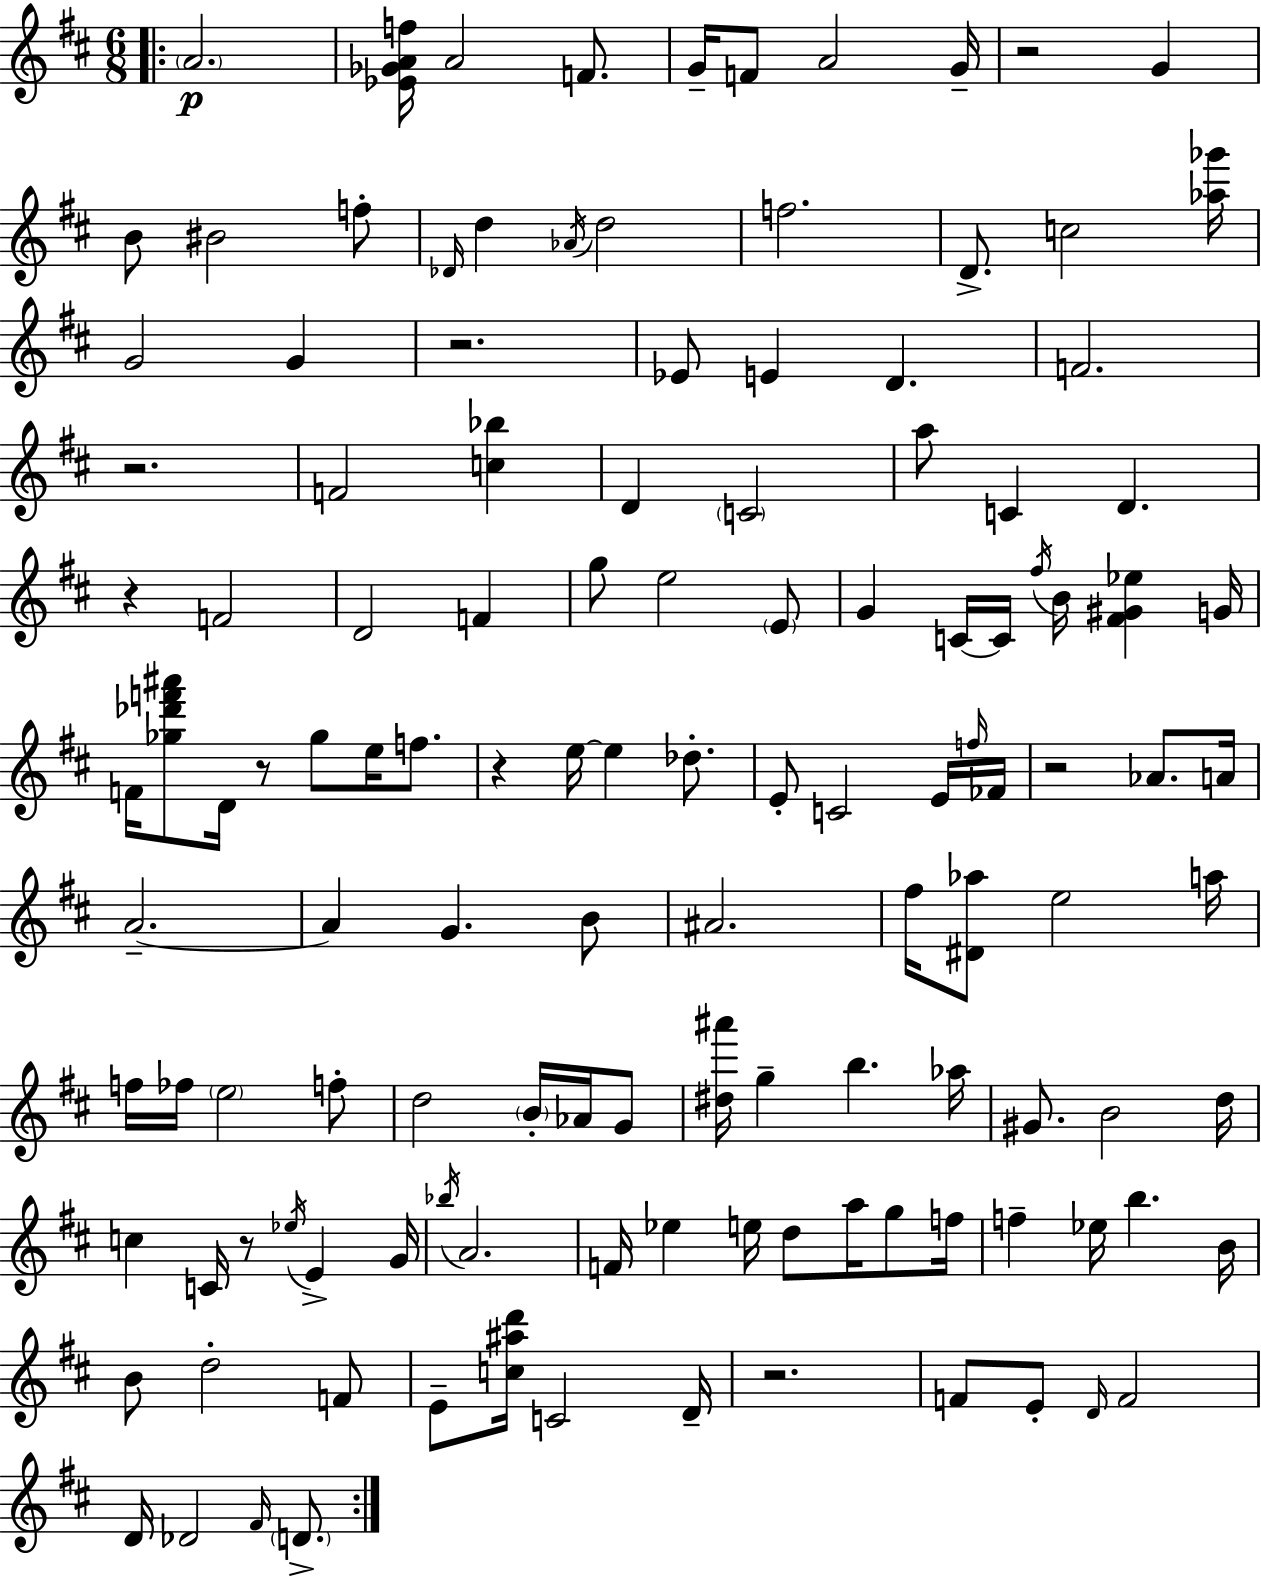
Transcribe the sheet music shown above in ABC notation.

X:1
T:
M:6/8
L:1/8
K:D
|: !p!A6 | [_E_GA=f]/2 A4 =F3/2 | !tenuto!G/2 =F A4 !tenuto!G/2 | z4 G2 |
B ^B4 .=f | {_D/2} =d2 {/_A/2} =d4 | =f6 | !accent!D3/2 =c4 [_a_g']/2 |
G4 G2 | z6 | _E =E2 D3 | =F6 |
z6 | =F4 [=c_b]2 | D2 =C4 | a =C2 D3 |
z2 =F4 | D4 =F2 | g e4 E | G2 =C/2- =C/2 {/f/2} B/2 [F^G_e]2 =G/2 |
=F/2 [_g_d'=f'^a'] =D/2 z _g e/2 =f3/2 | z2 e/2- e2 ._d3/2 | .E =C4 E/2 {=f/2} _F/2 | z4 _A3/2 =A/2 |
!tenuto!A6- | A2 G3 B | ^A6 | f/2 [^D_a] e4 =a/2 |
=f/2 _f/2 e4 .=f | d4 .B/2 _A/2 G | [^d^a']/2 !tenuto!g2 b3 _a/2 | ^G3/2 B4 d/2 |
=c2 =C/2 z {/_e/2} !accent!=E2 G/2 | {/_b/2} A6 | =F/2 _e2 =e/2 d a/2 g =f/2 | !tenuto!=f2 _e/2 b3 B/2 |
B .d4 =F | !tenuto!E [=c^ad']/2 =C4 !tenuto!D/2 | z6 | =F .E {D/2} =F4 |
D/2 _D4 {F/2} !accent!=D3/2 :|